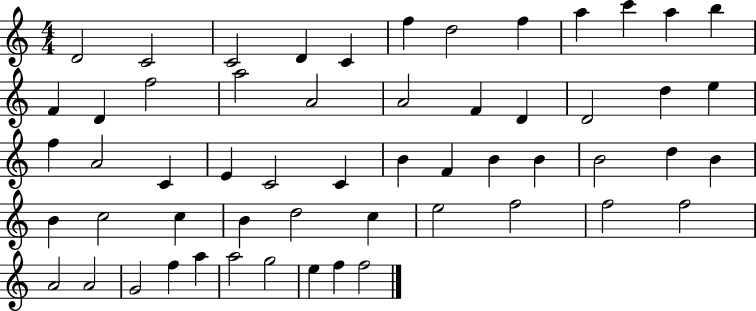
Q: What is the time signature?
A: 4/4